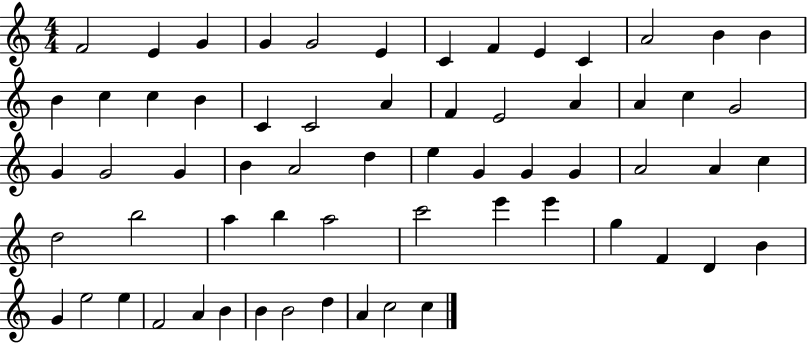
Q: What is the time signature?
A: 4/4